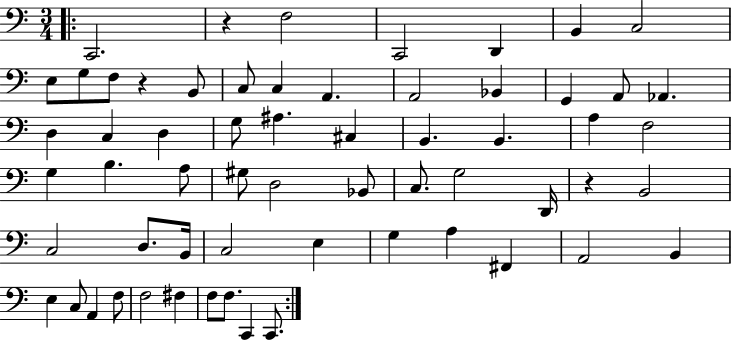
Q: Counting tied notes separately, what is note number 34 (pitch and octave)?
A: Bb2